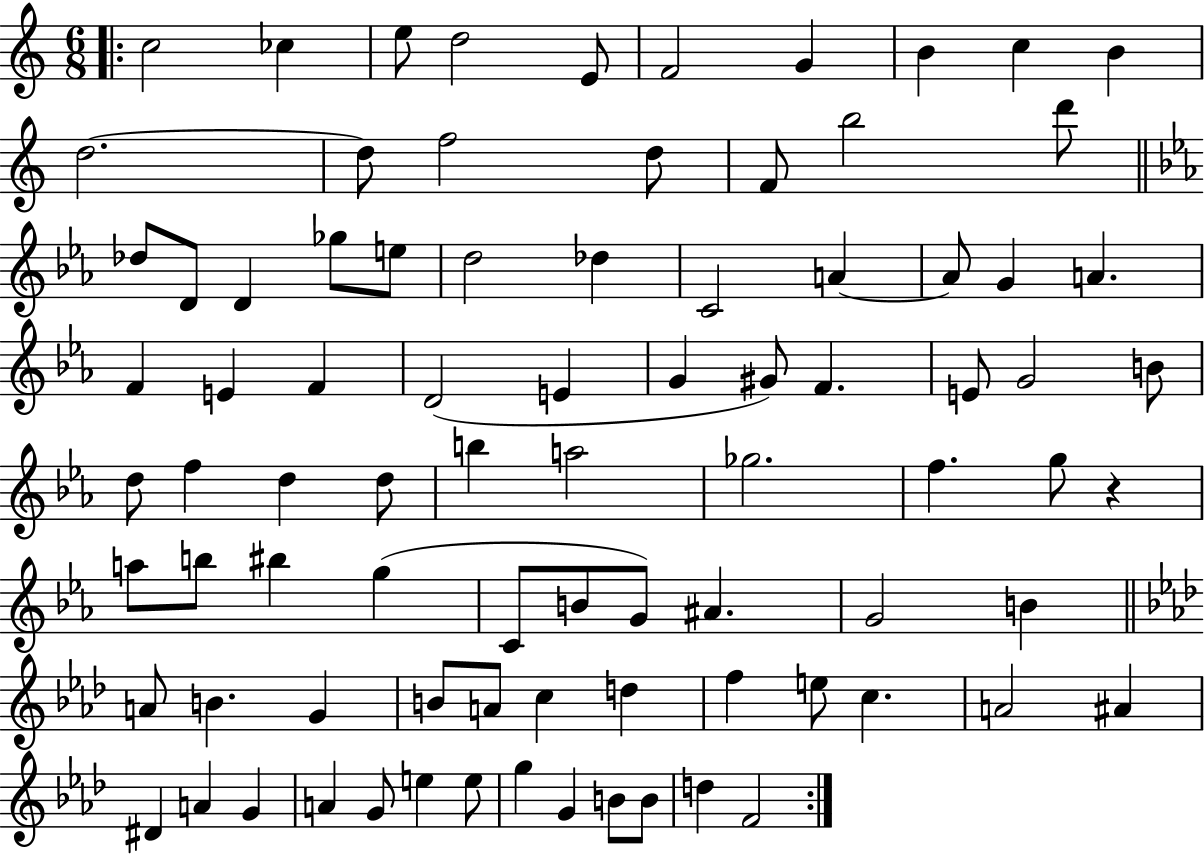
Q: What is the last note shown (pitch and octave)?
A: F4